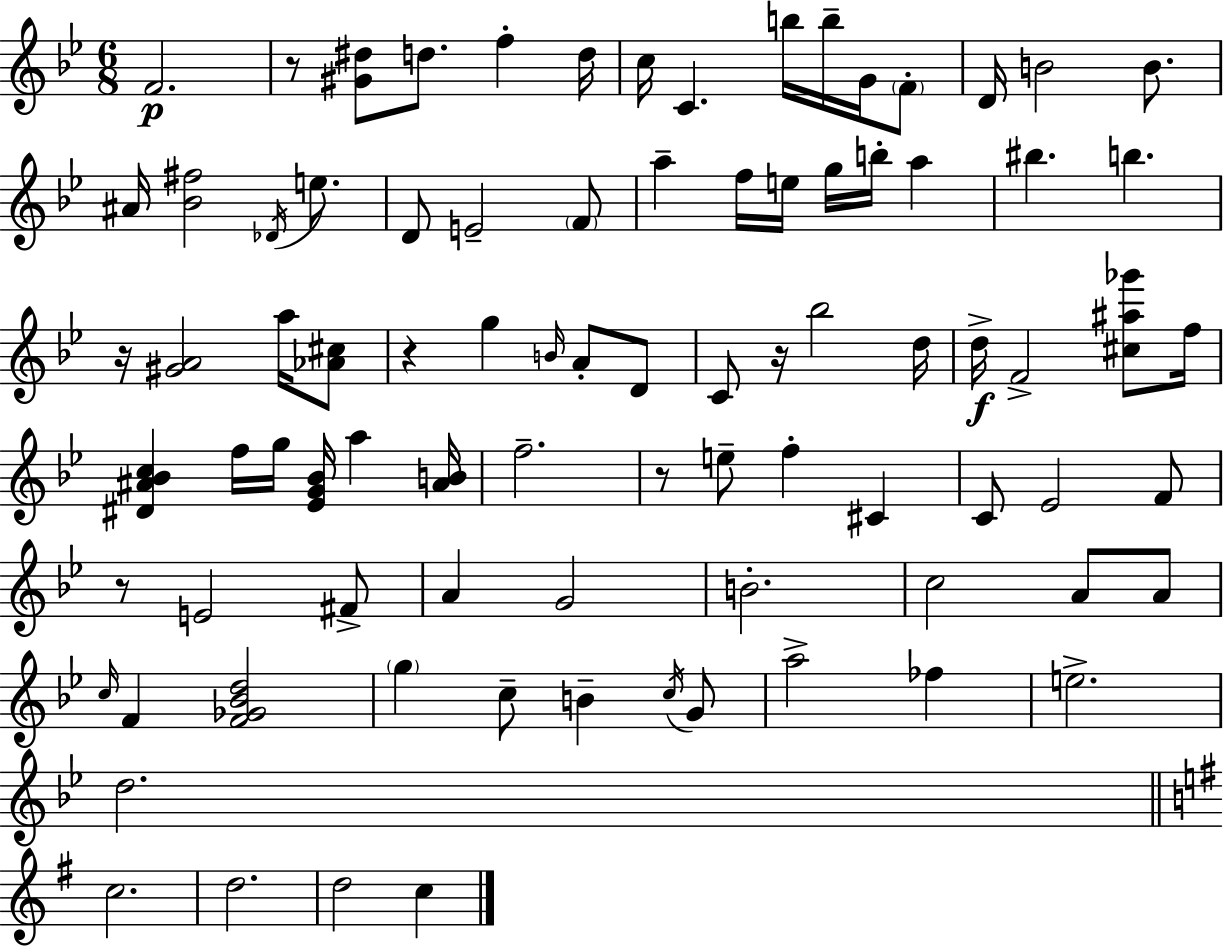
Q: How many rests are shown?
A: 6